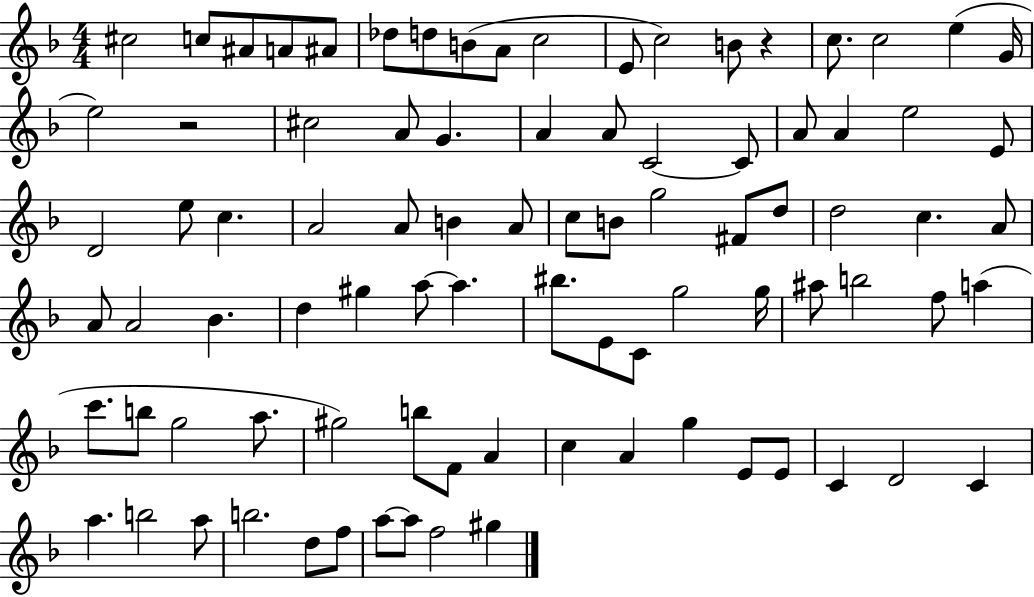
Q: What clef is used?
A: treble